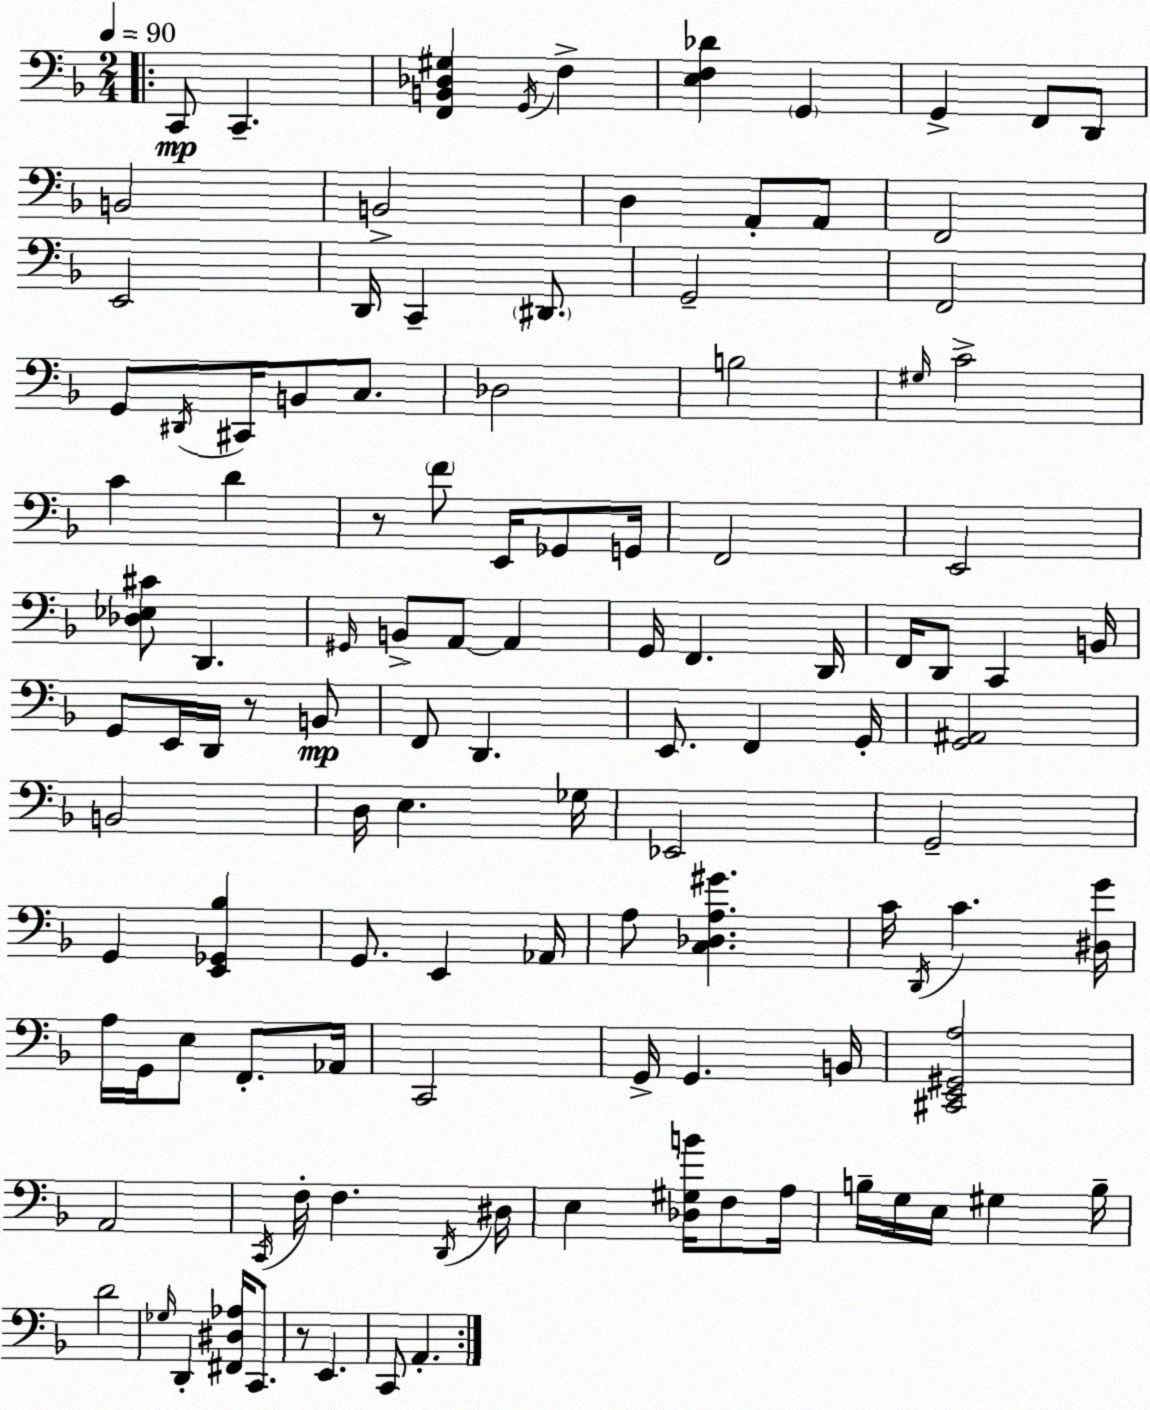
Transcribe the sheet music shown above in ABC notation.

X:1
T:
M:2/4
L:1/8
Q:1/4=90
K:Dm clef=bass
|: !mp!C,, !tenuto!C,,3 | [F,,=B,,_D,^G,]2 {/=G,,/2} !accent!F,2 | [E,F,_D]2 G,,2 | !accent!G,,2 F,, D,, |
=B,,4 | !accent!=B,,4 | D,2 .A,, A,, | F,,4 |
E,,4 | D,,/2 !tenuto!C,,2 ^D,,3/2 | !tenuto!G,,4 | F,,4 |
G,, {/^D,,/2} ^C,,/2 =B,, =C,3/2 | _D,4 | =B,4 | {^G,/2} !accent!C4 |
C2 D2 | z F E,,/2 _G,, =G,,/2 | F,,4 | E,,4 |
[_D,_E,^C] =D,,3 | {^G,,/2} !accent!=B,, A,,- A,,2 | G,,/2 F,,3 D,,/2 | F,,/2 D,, C,,2 =B,,/2 |
G,, E,,/2 D,,/2 z !mp!=B,, | F,, D,,3 | E,,3/2 F,,2 .G,,/2 | [G,,^A,,]4 |
=B,,4 | D,/2 E,3 _G,/2 | _E,,4 | !tenuto!G,,4 |
G,,2 [E,,_G,,B,]2 | G,,3/2 E,,2 _A,,/2 | A, [C,_D,A,^G]3 | C/2 {/D,,/2} C3 [^D,G]/2 |
A,/2 G,,/2 E, .F,,3/2 _A,,/2 | C,,4 | !accent!G,,/2 G,,3 =B,,/2 | [^C,,E,,^G,,A,]4 |
A,,4 | {/C,,/2} .F,/2 F,3 {/D,,/2} ^D,/2 | E,2 [_D,^G,=B]/2 F, A,/2 | !tenuto!=B,/2 G,/2 E,/2 ^G,2 !tenuto!=B,/2 |
D4 | {_G,/2} .D,,2 [^F,,^D,_A,]/2 C,,3/2 | z E,,3 | C,, .A,,3 :|